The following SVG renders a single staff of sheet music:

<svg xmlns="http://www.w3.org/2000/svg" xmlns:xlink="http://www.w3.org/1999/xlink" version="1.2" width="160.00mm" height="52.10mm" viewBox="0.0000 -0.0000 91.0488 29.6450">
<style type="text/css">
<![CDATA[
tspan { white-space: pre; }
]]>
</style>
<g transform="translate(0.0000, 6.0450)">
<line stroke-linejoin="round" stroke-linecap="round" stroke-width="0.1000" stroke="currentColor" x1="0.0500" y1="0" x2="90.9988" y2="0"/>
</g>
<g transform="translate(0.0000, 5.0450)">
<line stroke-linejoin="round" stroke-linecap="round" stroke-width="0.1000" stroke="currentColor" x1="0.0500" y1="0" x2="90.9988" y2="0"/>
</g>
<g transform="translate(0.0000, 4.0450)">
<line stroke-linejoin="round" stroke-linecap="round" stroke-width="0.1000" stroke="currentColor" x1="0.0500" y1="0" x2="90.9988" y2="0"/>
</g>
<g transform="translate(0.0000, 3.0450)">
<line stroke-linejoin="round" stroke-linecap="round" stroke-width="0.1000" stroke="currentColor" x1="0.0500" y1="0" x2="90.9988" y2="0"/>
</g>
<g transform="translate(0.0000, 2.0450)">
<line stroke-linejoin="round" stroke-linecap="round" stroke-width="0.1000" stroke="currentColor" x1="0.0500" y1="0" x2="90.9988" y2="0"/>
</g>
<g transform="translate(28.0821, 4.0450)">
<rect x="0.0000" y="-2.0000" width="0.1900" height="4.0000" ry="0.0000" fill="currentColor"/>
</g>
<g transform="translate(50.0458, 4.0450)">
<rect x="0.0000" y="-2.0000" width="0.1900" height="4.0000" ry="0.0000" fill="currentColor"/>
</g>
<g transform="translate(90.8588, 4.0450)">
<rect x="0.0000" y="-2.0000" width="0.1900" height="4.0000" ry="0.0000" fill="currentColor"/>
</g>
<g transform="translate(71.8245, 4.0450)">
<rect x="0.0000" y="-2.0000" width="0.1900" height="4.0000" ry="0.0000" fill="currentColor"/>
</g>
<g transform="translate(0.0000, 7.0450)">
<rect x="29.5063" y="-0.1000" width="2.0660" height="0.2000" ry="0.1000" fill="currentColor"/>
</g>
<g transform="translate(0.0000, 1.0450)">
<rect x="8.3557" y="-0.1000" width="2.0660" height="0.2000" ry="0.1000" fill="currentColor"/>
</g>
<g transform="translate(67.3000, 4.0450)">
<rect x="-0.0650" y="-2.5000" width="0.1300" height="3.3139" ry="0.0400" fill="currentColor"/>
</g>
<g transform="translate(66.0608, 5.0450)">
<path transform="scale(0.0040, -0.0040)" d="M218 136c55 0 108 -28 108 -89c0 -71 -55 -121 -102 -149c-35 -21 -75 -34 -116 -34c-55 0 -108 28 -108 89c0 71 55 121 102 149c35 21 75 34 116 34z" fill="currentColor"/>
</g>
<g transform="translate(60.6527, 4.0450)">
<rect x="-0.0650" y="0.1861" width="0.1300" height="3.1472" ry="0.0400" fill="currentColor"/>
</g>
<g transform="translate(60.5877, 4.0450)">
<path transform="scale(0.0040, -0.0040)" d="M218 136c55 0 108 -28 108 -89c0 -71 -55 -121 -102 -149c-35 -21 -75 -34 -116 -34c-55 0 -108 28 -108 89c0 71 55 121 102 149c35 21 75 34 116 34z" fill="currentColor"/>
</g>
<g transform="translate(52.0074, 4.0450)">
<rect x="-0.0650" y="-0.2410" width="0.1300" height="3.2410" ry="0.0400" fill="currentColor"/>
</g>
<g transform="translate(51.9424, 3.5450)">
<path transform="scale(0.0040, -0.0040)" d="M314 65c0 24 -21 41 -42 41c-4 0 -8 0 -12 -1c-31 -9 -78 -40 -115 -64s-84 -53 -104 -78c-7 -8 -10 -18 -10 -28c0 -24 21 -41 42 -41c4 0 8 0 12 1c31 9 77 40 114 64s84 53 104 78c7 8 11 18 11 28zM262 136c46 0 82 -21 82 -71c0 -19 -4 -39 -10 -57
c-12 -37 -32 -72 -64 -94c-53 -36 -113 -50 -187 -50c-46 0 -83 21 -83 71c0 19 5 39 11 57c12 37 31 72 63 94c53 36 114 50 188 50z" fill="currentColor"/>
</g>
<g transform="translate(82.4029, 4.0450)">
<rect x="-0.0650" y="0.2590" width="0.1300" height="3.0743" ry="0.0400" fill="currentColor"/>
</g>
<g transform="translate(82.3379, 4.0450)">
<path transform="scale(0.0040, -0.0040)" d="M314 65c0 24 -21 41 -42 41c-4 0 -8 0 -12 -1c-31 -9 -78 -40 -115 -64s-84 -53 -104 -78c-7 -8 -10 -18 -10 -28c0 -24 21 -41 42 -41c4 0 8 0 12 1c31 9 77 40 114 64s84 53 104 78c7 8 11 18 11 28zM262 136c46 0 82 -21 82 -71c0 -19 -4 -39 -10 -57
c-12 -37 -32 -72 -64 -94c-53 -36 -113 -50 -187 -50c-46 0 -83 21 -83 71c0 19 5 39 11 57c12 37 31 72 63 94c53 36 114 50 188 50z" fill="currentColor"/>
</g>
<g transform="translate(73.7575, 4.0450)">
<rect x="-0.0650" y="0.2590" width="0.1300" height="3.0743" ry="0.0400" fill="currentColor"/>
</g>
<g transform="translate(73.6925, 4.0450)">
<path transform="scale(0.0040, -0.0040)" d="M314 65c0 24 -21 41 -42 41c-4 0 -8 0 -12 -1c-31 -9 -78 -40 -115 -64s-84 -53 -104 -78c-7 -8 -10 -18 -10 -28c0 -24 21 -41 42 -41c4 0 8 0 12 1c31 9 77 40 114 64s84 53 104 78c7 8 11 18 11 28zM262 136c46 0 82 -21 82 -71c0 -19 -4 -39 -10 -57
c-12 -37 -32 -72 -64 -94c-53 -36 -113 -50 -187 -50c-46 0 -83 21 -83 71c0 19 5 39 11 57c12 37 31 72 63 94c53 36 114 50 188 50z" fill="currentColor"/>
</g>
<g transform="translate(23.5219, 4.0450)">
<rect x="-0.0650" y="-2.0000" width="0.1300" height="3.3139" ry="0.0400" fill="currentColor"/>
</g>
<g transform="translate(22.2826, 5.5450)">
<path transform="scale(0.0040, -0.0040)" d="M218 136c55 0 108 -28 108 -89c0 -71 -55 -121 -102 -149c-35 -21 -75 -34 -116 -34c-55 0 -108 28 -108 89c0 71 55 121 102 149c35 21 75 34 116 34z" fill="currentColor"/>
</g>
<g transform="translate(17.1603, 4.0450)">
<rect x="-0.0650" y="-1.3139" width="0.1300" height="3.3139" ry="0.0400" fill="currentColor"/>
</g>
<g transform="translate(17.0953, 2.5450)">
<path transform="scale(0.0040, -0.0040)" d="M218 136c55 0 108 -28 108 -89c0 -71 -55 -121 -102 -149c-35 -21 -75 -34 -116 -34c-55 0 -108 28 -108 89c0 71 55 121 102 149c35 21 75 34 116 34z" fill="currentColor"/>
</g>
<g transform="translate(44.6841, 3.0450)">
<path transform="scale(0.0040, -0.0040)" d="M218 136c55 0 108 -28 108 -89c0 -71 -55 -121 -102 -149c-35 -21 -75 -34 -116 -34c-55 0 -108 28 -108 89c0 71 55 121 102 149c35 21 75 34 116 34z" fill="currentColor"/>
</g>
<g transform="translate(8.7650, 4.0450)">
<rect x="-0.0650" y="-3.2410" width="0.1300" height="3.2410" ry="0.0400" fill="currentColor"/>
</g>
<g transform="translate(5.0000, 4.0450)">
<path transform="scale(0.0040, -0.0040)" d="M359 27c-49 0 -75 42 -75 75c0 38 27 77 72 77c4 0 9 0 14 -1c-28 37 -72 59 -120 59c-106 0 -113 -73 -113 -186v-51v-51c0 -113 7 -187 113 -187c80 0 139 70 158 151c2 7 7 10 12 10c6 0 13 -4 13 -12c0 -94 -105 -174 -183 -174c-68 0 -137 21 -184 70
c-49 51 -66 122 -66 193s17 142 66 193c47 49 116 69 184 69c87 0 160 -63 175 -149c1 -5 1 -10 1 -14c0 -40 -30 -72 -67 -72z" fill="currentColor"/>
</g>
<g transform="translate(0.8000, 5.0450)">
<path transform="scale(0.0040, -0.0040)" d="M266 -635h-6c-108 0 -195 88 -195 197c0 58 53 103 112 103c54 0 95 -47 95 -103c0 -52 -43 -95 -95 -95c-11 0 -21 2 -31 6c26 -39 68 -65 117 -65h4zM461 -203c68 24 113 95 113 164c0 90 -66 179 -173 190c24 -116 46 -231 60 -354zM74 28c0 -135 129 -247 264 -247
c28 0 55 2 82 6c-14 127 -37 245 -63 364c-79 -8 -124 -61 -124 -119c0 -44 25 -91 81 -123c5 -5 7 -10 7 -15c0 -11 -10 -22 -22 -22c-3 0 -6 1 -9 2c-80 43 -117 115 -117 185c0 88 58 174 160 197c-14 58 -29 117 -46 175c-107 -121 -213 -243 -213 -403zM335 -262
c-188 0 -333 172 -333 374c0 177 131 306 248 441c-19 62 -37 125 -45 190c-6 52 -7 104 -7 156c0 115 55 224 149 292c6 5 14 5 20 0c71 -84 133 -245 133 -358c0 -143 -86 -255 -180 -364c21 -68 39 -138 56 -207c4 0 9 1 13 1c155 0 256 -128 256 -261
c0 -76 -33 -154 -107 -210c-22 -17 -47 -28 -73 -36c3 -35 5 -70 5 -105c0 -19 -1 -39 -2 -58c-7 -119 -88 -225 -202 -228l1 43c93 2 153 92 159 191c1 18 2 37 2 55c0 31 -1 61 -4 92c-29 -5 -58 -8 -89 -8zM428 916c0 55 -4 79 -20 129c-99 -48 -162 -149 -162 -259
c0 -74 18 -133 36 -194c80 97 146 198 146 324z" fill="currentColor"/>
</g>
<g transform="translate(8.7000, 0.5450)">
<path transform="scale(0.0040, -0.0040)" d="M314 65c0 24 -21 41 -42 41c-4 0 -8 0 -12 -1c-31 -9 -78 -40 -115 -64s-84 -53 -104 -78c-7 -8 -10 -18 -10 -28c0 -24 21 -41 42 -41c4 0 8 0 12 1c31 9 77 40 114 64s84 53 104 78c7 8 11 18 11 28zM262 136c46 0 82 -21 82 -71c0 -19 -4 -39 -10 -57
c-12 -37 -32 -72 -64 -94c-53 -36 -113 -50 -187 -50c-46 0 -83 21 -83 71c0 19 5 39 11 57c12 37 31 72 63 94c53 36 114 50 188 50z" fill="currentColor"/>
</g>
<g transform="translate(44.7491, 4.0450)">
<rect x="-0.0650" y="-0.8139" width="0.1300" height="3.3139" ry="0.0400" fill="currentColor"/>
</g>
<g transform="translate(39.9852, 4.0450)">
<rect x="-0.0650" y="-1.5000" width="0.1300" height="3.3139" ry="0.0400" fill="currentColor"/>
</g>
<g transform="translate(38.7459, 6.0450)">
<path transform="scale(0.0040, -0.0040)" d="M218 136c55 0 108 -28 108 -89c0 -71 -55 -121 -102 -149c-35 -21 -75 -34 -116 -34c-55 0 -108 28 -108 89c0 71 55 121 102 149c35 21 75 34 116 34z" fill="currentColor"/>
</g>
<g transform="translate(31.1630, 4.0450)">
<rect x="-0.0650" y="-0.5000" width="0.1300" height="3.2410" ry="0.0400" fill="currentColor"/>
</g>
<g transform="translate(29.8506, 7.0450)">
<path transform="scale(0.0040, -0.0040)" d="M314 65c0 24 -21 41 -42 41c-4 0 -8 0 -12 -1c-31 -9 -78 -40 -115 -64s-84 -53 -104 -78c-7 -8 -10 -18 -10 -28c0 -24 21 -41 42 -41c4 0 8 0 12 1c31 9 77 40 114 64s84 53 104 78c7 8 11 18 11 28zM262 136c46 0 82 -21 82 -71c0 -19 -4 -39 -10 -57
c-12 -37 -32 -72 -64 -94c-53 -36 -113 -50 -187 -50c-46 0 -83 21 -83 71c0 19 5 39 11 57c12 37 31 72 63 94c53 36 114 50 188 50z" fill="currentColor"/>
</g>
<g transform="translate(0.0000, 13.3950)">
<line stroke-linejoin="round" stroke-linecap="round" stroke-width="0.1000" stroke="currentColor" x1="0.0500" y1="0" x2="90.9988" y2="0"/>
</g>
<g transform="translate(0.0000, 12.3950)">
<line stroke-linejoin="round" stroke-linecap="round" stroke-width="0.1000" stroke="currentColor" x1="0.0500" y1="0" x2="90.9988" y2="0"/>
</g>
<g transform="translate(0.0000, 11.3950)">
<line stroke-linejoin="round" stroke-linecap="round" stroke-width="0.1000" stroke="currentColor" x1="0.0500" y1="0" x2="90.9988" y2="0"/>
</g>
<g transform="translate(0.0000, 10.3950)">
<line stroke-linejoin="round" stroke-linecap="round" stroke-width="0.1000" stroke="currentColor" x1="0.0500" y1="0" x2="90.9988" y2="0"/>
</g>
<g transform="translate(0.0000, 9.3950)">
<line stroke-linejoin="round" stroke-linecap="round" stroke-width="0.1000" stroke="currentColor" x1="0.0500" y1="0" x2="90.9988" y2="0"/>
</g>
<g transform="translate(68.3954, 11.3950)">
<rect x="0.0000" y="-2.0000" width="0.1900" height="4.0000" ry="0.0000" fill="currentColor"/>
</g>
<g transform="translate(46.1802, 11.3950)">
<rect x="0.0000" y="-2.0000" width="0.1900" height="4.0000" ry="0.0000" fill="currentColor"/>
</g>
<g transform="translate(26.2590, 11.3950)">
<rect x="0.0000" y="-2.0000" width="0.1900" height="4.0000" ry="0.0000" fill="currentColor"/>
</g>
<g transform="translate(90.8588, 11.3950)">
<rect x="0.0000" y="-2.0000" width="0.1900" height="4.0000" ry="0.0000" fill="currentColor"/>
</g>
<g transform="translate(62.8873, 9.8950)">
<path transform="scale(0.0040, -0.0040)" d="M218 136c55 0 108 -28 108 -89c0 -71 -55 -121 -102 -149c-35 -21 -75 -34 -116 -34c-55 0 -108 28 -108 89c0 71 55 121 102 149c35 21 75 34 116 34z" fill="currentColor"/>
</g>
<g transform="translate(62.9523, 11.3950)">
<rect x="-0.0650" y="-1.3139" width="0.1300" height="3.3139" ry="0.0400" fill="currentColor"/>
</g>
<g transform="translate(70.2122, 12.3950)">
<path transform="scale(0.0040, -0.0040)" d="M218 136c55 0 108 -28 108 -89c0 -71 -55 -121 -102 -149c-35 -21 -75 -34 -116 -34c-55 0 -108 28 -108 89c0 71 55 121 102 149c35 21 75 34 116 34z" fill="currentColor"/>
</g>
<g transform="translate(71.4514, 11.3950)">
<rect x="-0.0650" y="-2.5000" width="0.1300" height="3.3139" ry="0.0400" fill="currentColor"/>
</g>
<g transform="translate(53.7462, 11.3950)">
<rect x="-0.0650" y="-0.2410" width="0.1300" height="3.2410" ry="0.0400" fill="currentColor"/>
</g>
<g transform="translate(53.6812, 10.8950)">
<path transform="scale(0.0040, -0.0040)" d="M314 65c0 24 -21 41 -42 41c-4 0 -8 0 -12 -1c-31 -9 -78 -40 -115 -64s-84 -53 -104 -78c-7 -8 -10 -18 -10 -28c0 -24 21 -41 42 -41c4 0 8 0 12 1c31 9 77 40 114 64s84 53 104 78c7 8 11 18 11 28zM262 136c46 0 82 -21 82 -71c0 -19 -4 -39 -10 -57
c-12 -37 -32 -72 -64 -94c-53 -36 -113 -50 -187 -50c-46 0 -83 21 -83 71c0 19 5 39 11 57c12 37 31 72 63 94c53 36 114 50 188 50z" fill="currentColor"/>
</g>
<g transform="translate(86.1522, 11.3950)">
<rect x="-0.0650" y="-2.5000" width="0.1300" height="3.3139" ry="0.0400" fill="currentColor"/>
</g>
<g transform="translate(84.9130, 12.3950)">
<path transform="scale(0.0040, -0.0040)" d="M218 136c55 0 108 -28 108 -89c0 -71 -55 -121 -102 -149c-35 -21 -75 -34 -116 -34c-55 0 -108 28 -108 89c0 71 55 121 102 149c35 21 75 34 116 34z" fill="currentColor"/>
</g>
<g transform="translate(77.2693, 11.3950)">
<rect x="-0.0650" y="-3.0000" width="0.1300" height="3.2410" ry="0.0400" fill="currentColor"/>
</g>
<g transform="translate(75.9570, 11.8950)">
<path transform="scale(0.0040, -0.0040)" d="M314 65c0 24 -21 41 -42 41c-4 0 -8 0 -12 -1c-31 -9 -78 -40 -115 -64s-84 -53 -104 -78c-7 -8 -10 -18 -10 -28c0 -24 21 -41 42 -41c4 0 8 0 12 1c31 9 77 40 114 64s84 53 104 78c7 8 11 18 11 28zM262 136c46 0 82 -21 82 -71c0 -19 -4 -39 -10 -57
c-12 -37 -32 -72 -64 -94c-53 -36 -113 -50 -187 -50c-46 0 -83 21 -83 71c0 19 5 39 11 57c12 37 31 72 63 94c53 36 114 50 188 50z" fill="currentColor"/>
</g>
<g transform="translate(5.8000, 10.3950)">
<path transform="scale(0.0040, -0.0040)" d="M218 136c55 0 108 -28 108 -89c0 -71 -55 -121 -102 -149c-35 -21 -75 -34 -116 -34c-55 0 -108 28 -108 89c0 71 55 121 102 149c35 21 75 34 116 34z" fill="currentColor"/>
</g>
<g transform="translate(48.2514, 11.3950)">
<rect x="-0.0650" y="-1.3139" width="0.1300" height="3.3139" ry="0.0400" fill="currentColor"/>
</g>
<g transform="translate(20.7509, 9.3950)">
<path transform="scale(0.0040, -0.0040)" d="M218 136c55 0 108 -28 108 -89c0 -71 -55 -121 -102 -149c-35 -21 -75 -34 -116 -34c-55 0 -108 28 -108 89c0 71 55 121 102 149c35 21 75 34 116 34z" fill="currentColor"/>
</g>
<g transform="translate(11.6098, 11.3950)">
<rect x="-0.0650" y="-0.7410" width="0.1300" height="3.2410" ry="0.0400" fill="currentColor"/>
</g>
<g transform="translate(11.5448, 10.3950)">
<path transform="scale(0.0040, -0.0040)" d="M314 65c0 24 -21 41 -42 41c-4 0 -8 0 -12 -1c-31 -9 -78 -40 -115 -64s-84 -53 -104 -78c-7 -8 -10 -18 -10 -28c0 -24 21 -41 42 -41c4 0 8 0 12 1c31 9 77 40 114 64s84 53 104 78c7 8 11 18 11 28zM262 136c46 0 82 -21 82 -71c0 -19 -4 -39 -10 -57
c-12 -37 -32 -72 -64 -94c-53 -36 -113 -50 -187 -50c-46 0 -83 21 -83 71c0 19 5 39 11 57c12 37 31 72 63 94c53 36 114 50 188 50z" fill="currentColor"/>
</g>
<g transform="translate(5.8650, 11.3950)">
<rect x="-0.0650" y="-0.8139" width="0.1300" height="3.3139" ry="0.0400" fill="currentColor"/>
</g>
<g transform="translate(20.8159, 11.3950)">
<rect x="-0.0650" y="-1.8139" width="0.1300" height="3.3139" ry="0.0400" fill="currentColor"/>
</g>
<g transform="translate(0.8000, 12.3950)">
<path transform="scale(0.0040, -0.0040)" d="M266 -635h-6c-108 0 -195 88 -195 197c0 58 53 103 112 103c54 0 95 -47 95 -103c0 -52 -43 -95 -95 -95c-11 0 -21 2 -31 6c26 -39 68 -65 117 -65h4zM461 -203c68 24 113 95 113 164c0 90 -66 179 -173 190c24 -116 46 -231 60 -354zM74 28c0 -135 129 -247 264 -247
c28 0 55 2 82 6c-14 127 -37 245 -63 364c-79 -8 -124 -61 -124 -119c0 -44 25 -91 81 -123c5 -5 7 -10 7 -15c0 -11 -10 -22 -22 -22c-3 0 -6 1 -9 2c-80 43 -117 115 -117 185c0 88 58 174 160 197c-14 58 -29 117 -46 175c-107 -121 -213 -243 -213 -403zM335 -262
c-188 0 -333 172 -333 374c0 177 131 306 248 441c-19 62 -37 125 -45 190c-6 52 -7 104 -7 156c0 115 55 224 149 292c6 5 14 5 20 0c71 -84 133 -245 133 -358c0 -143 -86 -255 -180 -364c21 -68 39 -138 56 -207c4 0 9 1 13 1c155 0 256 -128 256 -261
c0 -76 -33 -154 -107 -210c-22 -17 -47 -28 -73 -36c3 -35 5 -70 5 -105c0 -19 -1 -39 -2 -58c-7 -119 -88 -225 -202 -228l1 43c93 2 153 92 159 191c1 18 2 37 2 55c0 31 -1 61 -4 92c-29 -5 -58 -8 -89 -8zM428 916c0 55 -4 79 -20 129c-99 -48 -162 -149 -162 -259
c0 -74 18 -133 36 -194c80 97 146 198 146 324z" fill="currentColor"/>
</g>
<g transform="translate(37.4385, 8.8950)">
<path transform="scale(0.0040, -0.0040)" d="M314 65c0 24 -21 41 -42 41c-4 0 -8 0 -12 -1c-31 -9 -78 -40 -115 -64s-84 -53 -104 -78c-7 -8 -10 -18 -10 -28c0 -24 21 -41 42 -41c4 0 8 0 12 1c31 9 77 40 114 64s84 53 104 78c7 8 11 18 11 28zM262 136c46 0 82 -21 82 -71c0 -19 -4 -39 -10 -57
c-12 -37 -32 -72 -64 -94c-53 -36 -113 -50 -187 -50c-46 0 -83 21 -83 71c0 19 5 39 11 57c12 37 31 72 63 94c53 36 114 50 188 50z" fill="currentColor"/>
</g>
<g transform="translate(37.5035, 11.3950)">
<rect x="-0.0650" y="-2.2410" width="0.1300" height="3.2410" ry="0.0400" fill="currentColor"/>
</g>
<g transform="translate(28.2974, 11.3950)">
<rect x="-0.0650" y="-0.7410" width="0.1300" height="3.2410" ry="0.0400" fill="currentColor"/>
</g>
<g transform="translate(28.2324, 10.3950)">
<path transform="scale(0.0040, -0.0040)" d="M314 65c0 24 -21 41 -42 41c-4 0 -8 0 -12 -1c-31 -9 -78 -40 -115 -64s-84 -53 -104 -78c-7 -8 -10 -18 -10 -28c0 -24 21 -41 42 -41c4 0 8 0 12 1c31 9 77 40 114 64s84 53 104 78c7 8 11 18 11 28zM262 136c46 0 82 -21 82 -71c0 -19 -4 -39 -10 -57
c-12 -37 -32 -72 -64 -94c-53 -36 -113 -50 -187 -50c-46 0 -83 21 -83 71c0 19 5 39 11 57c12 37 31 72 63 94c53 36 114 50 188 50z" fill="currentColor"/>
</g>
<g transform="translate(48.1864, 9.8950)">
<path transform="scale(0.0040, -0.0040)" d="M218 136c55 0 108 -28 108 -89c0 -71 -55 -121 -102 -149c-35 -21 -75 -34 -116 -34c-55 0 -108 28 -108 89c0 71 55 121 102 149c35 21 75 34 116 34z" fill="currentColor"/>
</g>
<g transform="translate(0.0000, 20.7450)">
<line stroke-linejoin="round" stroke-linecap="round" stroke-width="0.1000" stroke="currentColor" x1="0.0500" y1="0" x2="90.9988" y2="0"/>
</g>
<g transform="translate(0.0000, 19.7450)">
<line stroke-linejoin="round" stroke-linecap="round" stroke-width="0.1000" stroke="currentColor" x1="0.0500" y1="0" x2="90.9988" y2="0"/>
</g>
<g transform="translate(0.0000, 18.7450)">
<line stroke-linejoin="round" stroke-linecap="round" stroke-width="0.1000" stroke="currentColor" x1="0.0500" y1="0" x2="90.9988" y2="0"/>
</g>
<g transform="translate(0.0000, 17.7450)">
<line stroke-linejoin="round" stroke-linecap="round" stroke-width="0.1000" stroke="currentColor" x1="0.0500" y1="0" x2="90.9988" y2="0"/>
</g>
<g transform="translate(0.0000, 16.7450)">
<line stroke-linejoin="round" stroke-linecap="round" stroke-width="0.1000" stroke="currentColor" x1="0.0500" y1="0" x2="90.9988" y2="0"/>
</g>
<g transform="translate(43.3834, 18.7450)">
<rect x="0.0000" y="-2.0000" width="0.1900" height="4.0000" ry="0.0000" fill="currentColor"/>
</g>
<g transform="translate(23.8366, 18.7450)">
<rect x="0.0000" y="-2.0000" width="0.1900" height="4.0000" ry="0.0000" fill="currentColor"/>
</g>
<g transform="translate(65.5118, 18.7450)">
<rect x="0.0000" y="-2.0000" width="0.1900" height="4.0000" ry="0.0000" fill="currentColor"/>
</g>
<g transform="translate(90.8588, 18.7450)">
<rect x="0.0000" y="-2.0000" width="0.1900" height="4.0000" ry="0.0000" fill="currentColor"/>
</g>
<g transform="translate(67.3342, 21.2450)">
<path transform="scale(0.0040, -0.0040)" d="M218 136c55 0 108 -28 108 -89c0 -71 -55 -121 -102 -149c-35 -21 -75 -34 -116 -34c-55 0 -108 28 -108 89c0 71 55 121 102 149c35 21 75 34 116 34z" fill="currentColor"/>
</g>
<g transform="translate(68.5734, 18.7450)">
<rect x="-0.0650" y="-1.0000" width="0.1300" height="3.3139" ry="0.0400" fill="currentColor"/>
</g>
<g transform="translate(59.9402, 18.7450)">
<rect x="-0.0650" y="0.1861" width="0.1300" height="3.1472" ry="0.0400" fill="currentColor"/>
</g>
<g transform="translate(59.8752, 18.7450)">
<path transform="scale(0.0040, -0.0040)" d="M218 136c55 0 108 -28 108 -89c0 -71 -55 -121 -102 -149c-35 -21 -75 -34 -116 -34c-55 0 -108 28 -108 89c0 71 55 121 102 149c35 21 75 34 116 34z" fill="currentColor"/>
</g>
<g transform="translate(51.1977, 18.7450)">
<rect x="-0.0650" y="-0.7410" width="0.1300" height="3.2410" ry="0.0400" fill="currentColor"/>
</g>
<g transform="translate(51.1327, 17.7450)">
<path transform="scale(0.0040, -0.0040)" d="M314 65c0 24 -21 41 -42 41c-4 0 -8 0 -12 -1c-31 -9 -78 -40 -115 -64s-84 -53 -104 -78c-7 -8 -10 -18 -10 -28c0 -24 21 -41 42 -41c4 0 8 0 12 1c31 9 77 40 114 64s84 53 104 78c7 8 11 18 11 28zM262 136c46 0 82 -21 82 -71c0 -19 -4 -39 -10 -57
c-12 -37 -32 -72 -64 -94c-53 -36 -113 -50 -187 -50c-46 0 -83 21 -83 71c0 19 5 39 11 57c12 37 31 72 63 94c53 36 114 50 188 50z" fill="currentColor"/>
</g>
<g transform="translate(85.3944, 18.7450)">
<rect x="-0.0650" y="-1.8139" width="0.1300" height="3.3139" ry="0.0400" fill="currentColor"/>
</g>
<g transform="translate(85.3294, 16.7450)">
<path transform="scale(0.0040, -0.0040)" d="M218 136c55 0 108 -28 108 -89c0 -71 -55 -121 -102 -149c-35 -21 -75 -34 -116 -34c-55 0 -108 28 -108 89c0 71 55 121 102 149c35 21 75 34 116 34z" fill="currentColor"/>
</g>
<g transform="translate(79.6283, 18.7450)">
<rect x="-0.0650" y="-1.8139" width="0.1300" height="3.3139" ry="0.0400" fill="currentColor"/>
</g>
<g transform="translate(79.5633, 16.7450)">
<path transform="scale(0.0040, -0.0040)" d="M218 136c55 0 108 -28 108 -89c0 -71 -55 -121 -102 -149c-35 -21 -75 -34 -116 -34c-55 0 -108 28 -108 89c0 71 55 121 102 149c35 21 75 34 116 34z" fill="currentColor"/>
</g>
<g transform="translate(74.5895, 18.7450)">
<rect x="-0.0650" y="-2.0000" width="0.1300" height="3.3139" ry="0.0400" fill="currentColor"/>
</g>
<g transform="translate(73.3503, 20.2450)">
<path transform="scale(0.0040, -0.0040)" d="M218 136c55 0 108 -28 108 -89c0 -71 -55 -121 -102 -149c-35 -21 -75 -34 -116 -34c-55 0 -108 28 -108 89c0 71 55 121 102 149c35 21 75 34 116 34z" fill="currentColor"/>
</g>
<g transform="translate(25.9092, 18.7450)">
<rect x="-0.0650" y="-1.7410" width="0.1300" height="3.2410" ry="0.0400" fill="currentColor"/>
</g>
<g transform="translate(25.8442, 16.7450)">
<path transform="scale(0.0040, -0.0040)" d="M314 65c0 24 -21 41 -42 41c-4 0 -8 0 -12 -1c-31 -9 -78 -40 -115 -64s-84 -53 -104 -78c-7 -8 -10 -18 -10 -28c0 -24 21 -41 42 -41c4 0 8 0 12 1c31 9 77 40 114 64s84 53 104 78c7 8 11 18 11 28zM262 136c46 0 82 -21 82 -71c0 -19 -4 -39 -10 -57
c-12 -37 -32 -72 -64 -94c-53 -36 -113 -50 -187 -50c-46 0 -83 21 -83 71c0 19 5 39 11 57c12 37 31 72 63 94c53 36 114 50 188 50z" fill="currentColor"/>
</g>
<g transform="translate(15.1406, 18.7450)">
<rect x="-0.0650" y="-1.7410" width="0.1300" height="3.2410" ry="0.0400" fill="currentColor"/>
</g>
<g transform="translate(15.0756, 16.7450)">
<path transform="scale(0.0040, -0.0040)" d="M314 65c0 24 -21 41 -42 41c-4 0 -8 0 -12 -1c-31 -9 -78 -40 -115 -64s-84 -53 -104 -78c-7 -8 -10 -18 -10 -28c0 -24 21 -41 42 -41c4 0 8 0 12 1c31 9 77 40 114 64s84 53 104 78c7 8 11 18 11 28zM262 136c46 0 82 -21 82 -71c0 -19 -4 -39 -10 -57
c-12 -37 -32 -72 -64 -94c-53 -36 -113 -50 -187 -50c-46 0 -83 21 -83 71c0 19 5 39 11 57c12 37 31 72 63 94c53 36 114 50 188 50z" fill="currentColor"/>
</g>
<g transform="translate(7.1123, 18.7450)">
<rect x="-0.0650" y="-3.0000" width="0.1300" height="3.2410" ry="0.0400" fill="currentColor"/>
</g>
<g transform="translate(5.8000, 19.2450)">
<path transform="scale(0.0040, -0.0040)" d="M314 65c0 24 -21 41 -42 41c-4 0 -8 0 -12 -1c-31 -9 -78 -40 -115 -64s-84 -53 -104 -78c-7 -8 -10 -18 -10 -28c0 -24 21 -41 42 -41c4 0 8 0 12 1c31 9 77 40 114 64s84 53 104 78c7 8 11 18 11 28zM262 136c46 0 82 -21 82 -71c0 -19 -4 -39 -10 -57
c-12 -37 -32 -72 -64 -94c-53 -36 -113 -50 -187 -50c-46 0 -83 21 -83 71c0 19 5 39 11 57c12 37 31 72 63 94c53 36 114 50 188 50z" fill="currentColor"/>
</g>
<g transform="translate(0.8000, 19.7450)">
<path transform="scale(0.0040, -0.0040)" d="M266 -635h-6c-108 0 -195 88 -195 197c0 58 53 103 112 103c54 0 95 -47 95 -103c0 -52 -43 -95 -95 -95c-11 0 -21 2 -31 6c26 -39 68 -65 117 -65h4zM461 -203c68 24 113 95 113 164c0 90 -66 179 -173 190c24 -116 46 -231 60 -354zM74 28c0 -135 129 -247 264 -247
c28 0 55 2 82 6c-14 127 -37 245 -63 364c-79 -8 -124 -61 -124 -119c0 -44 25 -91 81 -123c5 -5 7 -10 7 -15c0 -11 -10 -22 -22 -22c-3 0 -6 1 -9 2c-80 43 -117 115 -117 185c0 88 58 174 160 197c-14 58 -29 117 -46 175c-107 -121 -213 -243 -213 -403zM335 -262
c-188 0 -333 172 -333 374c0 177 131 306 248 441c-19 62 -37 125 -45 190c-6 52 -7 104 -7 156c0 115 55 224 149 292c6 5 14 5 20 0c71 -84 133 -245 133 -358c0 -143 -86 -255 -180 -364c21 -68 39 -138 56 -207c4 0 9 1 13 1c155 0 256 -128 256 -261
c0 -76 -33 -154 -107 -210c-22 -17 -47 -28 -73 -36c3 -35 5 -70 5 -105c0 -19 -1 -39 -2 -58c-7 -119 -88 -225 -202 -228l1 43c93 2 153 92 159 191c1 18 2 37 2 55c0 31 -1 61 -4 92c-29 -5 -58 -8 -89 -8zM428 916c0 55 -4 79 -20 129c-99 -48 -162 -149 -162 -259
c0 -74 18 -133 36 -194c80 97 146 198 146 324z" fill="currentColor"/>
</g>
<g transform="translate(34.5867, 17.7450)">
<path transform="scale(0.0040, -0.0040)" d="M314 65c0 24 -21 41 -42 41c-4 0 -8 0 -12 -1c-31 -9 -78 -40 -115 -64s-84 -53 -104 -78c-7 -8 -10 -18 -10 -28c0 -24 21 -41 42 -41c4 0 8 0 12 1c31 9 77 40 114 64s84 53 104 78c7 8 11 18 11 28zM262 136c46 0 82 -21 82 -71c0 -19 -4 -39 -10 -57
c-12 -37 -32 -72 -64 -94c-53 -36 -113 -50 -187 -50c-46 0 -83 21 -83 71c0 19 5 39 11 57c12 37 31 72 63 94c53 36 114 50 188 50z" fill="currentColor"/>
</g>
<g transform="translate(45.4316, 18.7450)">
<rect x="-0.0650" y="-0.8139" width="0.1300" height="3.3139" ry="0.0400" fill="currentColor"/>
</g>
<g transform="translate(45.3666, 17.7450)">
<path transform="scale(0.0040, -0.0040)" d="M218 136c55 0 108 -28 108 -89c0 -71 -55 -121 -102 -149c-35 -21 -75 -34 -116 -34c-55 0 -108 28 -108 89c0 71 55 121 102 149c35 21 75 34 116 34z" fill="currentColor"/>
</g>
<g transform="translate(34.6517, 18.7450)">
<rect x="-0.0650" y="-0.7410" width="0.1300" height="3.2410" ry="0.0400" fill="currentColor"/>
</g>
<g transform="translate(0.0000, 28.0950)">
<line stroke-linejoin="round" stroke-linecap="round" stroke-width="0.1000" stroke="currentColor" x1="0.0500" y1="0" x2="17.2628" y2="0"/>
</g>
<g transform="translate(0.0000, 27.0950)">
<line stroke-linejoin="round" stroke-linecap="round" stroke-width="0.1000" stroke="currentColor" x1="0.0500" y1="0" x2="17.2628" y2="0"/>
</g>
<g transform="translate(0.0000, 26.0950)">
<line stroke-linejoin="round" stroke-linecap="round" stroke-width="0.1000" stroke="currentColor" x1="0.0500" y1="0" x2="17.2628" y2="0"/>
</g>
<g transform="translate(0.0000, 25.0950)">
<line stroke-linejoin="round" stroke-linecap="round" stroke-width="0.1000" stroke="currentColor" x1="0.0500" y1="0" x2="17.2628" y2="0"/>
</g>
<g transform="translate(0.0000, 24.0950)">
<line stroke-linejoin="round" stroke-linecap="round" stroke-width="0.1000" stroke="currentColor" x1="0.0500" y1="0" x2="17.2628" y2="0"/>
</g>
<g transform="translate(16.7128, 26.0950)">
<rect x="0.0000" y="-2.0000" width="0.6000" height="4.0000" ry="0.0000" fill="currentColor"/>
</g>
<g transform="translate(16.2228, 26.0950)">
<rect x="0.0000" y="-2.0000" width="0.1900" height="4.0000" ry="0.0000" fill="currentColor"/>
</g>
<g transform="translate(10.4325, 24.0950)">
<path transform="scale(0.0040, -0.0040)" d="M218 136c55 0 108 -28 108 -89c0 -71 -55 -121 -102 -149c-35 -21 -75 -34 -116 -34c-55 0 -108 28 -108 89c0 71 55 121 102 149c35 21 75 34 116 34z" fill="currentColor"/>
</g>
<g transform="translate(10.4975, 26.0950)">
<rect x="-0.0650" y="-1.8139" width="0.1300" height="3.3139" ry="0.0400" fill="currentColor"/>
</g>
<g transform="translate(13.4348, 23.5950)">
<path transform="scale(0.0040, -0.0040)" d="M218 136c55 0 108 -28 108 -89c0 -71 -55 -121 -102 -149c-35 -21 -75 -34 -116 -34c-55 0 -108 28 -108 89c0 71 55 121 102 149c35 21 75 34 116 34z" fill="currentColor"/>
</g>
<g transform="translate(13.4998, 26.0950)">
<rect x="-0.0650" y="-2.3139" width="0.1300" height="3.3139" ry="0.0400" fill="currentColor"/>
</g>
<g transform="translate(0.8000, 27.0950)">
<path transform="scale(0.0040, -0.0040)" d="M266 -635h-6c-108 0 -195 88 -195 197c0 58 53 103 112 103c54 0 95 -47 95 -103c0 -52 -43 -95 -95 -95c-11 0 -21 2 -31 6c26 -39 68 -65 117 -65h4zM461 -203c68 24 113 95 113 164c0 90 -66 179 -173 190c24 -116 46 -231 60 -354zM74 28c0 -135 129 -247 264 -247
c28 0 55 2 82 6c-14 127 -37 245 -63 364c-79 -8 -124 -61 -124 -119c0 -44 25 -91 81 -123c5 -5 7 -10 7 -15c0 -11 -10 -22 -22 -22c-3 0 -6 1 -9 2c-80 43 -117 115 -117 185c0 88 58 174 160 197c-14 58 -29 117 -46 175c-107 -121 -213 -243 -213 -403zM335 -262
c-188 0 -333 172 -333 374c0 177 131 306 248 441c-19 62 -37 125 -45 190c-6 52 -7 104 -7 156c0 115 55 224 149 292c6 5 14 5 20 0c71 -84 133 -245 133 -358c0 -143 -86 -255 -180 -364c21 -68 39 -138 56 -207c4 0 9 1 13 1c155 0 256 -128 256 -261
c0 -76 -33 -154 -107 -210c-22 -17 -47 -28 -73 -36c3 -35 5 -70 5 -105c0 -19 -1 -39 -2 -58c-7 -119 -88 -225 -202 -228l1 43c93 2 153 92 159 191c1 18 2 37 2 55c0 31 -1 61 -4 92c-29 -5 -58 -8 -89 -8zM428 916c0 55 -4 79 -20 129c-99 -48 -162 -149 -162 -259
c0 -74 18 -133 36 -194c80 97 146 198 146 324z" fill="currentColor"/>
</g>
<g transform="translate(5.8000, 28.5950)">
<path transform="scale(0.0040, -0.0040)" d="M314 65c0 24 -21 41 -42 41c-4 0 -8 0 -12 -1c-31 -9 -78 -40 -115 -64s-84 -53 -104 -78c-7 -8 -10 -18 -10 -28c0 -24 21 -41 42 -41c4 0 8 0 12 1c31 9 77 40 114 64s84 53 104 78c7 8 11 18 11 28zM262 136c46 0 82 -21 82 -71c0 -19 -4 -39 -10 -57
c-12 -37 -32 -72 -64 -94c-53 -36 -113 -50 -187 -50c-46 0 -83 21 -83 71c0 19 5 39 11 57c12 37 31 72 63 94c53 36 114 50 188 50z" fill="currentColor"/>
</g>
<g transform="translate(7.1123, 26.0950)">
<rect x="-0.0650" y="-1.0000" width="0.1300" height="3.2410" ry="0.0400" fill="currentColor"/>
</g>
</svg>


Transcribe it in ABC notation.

X:1
T:
M:C
L:1/8
K:C
b4 e2 F2 | C4 E2 d2 | c4 B2 G2 | B4 B4 |
d2 d4 f2 | d4 g4 | e2 c4 e2 | G2 A4 G2 |
A4 f4 | f4 d4 | d2 d4 B2 | D2 F2 f2 f2 |
D4 f2 g2 |]